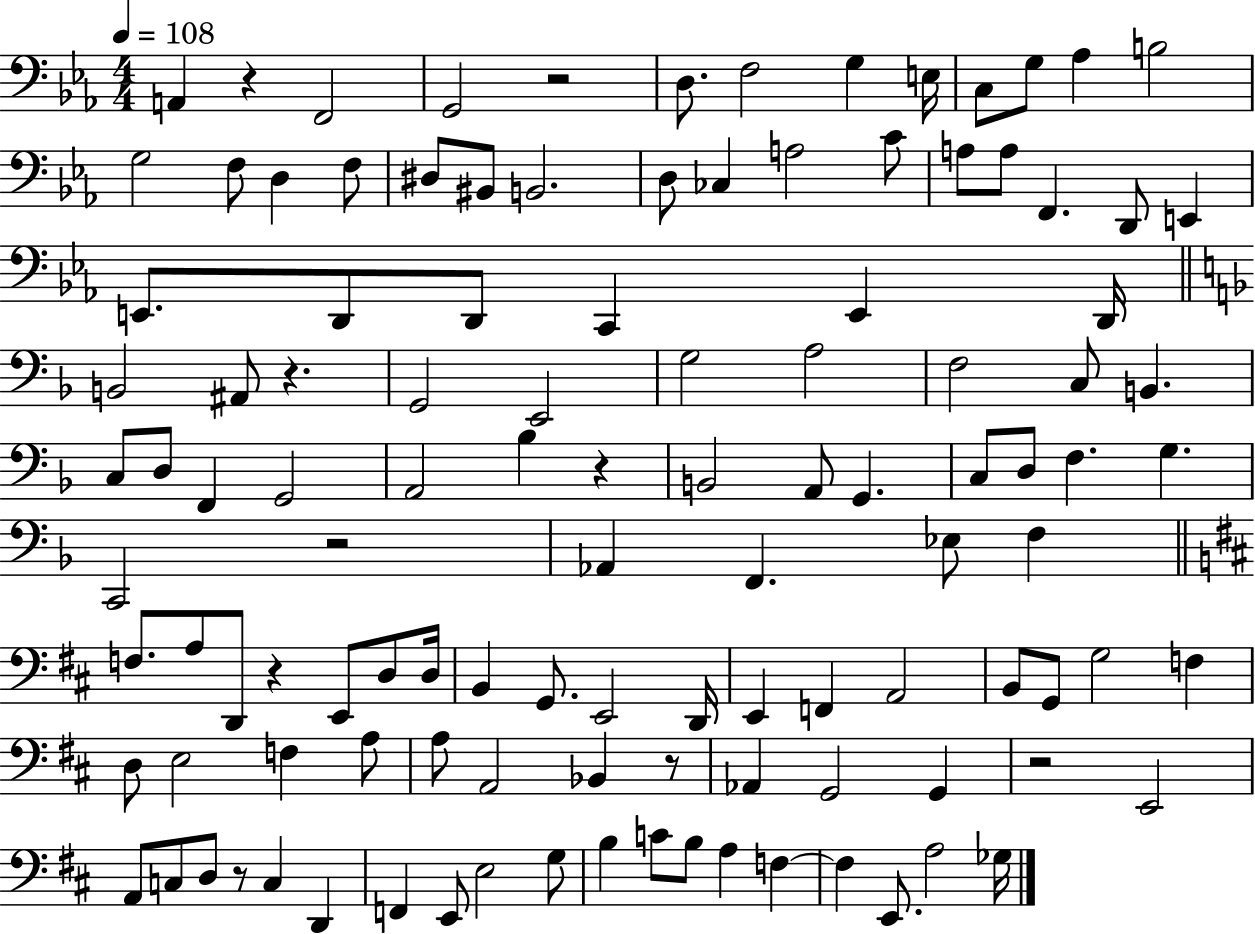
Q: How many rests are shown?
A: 9